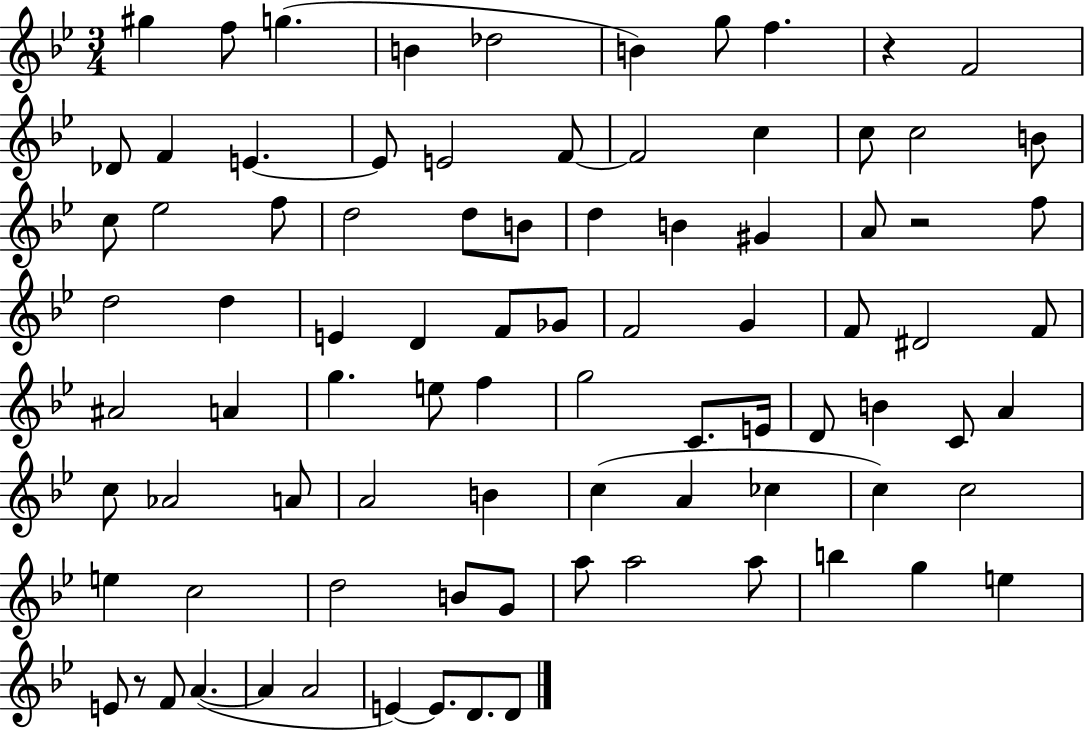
{
  \clef treble
  \numericTimeSignature
  \time 3/4
  \key bes \major
  gis''4 f''8 g''4.( | b'4 des''2 | b'4) g''8 f''4. | r4 f'2 | \break des'8 f'4 e'4.~ | e'8 e'2 f'8~ | f'2 c''4 | c''8 c''2 b'8 | \break c''8 ees''2 f''8 | d''2 d''8 b'8 | d''4 b'4 gis'4 | a'8 r2 f''8 | \break d''2 d''4 | e'4 d'4 f'8 ges'8 | f'2 g'4 | f'8 dis'2 f'8 | \break ais'2 a'4 | g''4. e''8 f''4 | g''2 c'8. e'16 | d'8 b'4 c'8 a'4 | \break c''8 aes'2 a'8 | a'2 b'4 | c''4( a'4 ces''4 | c''4) c''2 | \break e''4 c''2 | d''2 b'8 g'8 | a''8 a''2 a''8 | b''4 g''4 e''4 | \break e'8 r8 f'8 a'4.~( | a'4 a'2 | e'4~) e'8. d'8. d'8 | \bar "|."
}